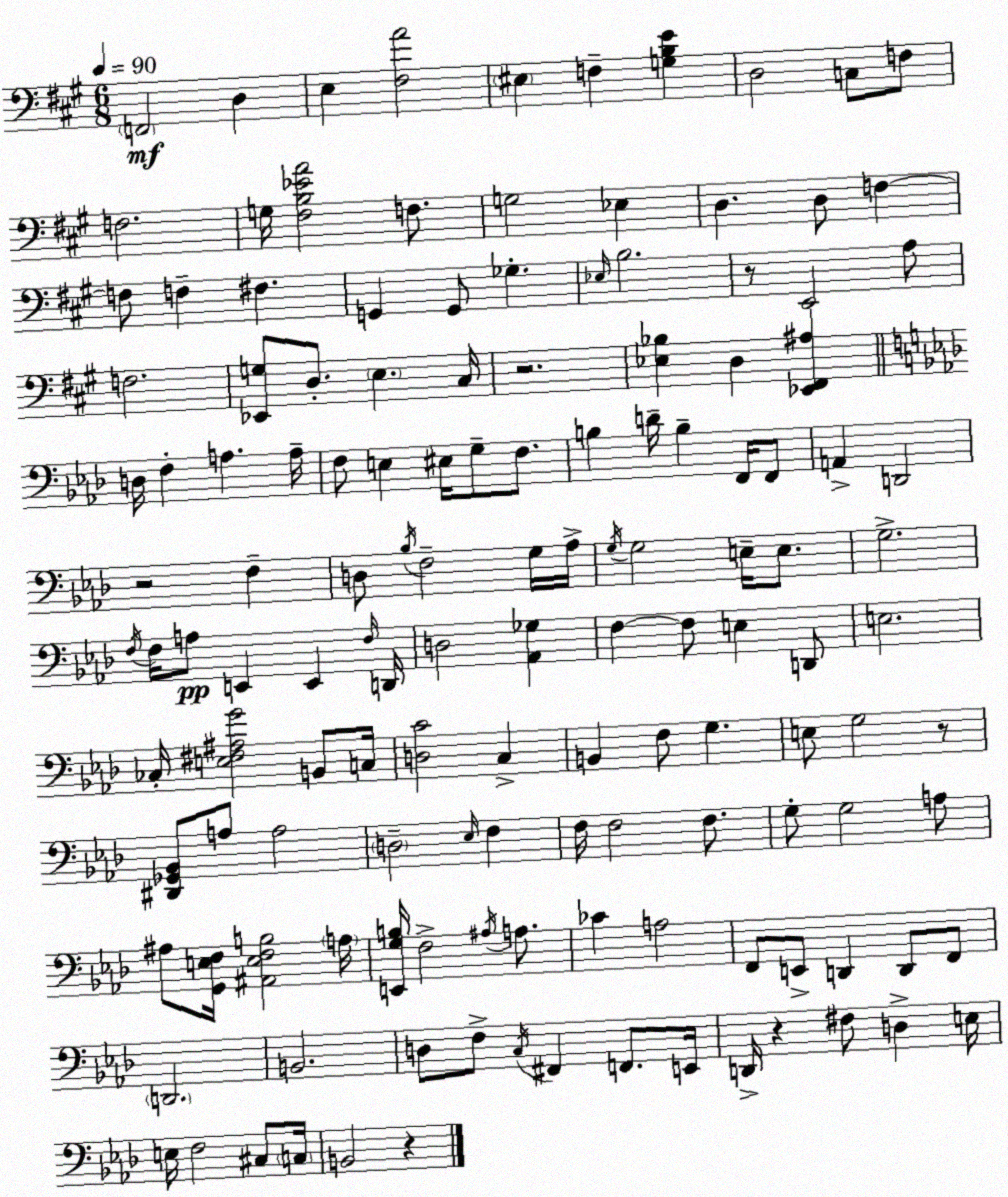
X:1
T:
M:6/8
L:1/8
Q:1/4=90
K:A clef=bass
!mf!=F,,4 D,2 | E,2 [F,A]4 | ^E,2 !tenuto!=F,2 [=G,B,=E]2 | D,4 =C, =F, |
=F,6 | =G,/2 [F,B,_EA]4 =F,3/2 | =G,4 _E,2 | D,3 D, =F,2- |
=F, !tenuto!=F,2 ^F,3 | =G,,2 =G,, ._G,3 | {_E,/2} B,6 | z E,,4 A, |
=F,6 | [_E,,=G,] .D,3/2 =E,3 C,/2 | z6 | [_E,_B,]2 D,2 [_E,,F,,^A,]2 ||
K:Ab clef=bass
=D,/2 .F,2 =A,3 !tenuto!=A,/2 | F, =E,2 ^E,/2 !tenuto!G, F,3/2 | =B,2 !tenuto!=D/2 !tenuto!=B,2 F,,/2 F,, | !accent!=A,,2 =D,,4 |
z4 !tenuto!F,2 | =D, {/B,/2} !tenuto!F,4 G,/2 !accent!A,/2 | {/G,/2} G,4 !tenuto!=E,/2 =E,3/2 | !accent!G,6 |
{/F,/2} F,/2 !pp!=A, =E,,2 =E,,2 {F,/2} =D,,/2 | =D,4 [A,,_G,]2 | F,2- F, =E,2 =D,, | =E,6 |
._C,/2 [=E,^F,^A,G]4 =B,, =C,/2 | [=D,C]4 !accent!C,2 | =B,,2 F, G,3 | =E, G,4 z |
[^D,,_G,,B,,] =A, =A,4 | !tenuto!=D,4 {E,/2} F,2 | F,/2 F,4 F,3/2 | .G, G,4 =A, |
^A, [G,,=E,F,]/2 [^A,,=E,F,=B,]4 =A,/2 | [=E,,G,=B,]/2 !accent!F,4 {/^A,/2} =A,3/2 | _C2 =A,4 | F,, !accent!=E,, =D,,2 =D,, F,, |
=D,,6 | =B,,6 | =D, !accent!F, {/C,/2} ^F,,2 =F,,3/2 =E,,/2 | !accent!=D,,/2 z2 ^F, !accent!=D,2 =E,/2 |
=E,/2 F,4 ^C, =C,/2 | =B,,4 z2 |]